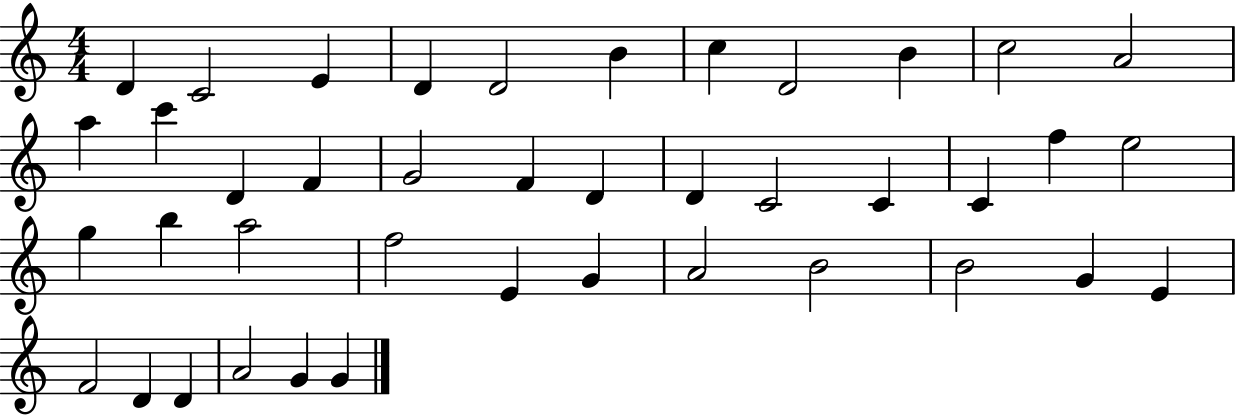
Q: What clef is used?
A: treble